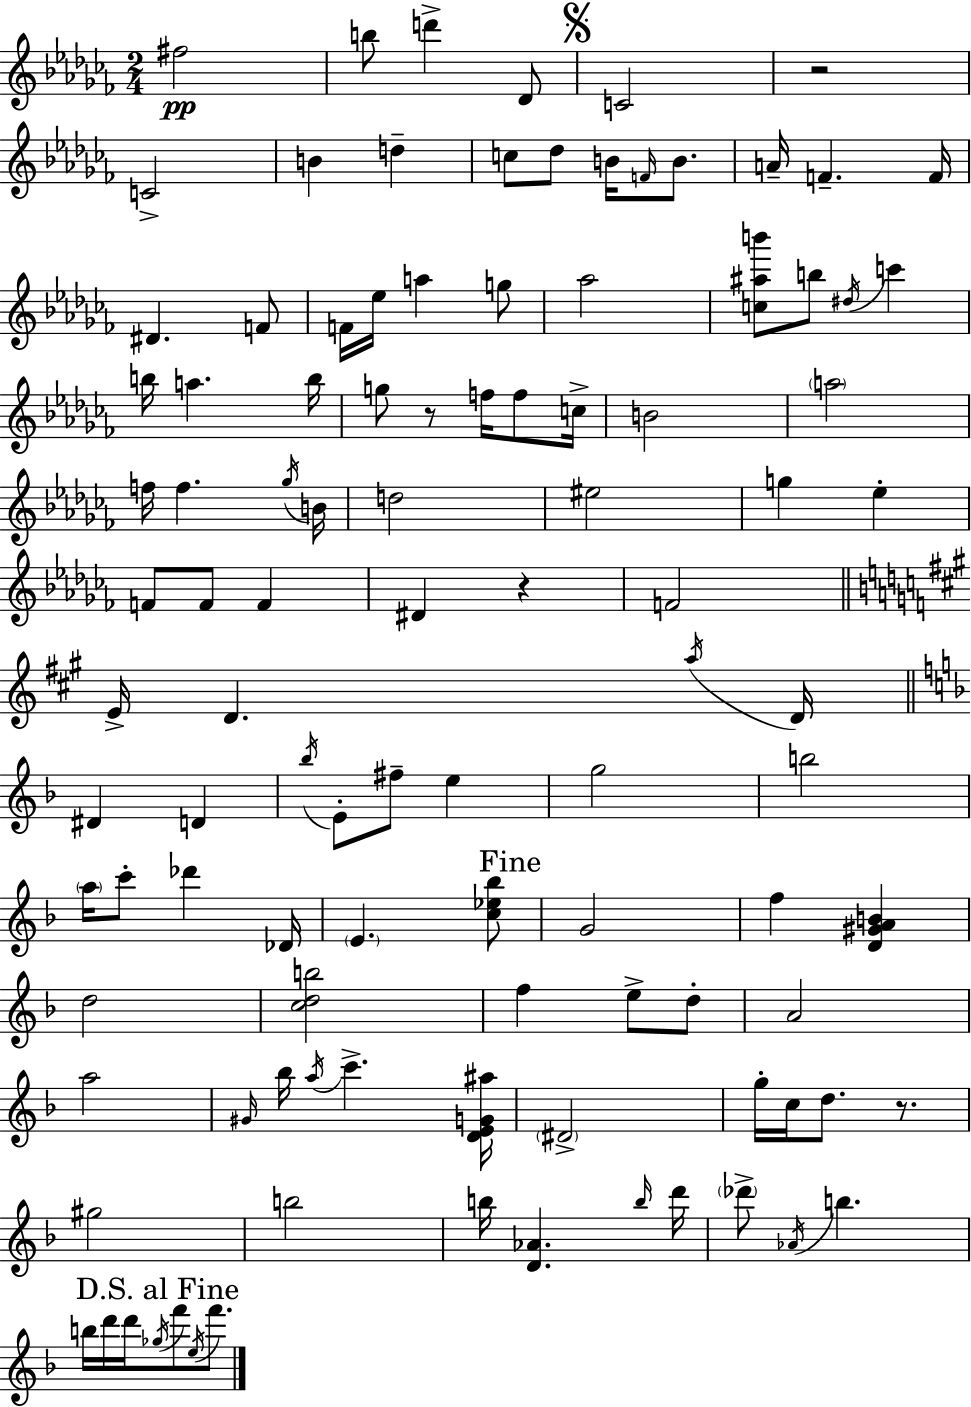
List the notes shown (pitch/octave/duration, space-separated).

F#5/h B5/e D6/q Db4/e C4/h R/h C4/h B4/q D5/q C5/e Db5/e B4/s {F4/s} B4/e. A4/s F4/q. F4/s D#4/q. F4/e F4/s Eb5/s A5/q G5/e Ab5/h [C5,A#5,B6]/e B5/e {D#5/s} C6/q B5/s A5/q. B5/s G5/e R/e F5/s F5/e C5/s B4/h A5/h F5/s F5/q. {Gb5/s} B4/s D5/h E#5/h G5/q Eb5/q F4/e F4/e F4/q D#4/q R/q F4/h E4/s D4/q. {A5/s} D4/s D#4/q D4/q {Bb5/s} E4/e F#5/e E5/q G5/h B5/h A5/s C6/e Db6/q Db4/s E4/q. [C5,Eb5,Bb5]/e G4/h F5/q [D4,G#4,A4,B4]/q D5/h [C5,D5,B5]/h F5/q E5/e D5/e A4/h A5/h {G#4/s} Bb5/s {A5/s} C6/q. [D4,E4,G4,A#5]/s D#4/h G5/s C5/s D5/e. R/e. G#5/h B5/h B5/s [D4,Ab4]/q. {B5/s} D6/s Db6/e {Ab4/s} B5/q. B5/s D6/s D6/s {Gb5/s} F6/e {E5/s} F6/e.